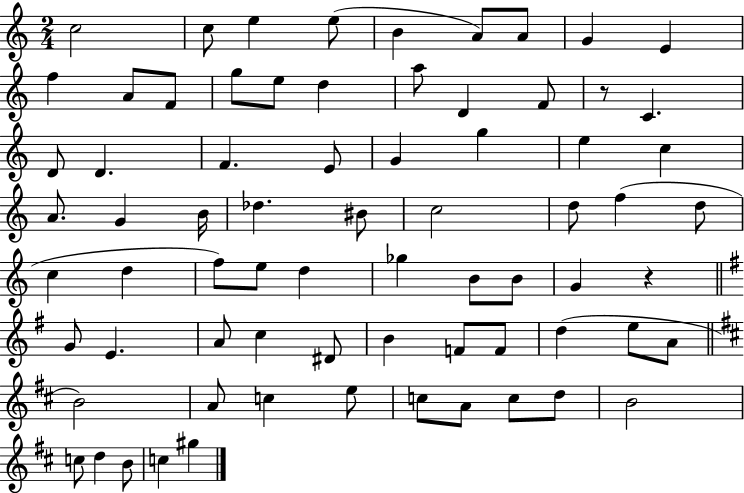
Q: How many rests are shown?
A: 2